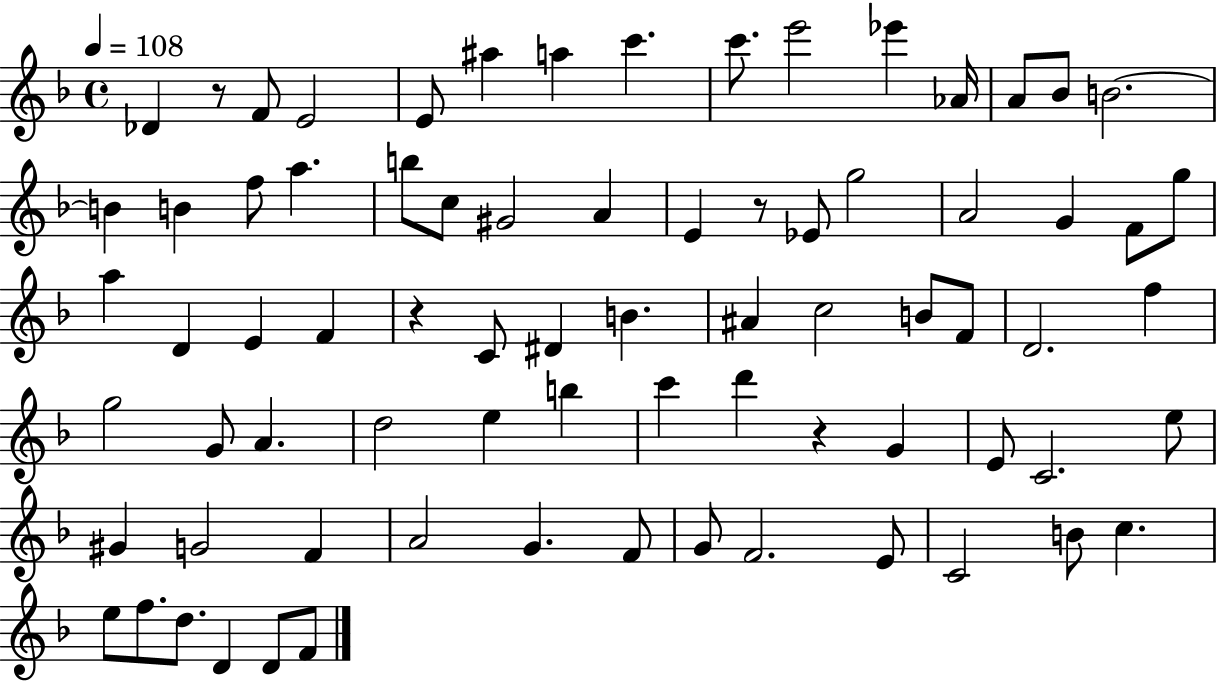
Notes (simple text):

Db4/q R/e F4/e E4/h E4/e A#5/q A5/q C6/q. C6/e. E6/h Eb6/q Ab4/s A4/e Bb4/e B4/h. B4/q B4/q F5/e A5/q. B5/e C5/e G#4/h A4/q E4/q R/e Eb4/e G5/h A4/h G4/q F4/e G5/e A5/q D4/q E4/q F4/q R/q C4/e D#4/q B4/q. A#4/q C5/h B4/e F4/e D4/h. F5/q G5/h G4/e A4/q. D5/h E5/q B5/q C6/q D6/q R/q G4/q E4/e C4/h. E5/e G#4/q G4/h F4/q A4/h G4/q. F4/e G4/e F4/h. E4/e C4/h B4/e C5/q. E5/e F5/e. D5/e. D4/q D4/e F4/e